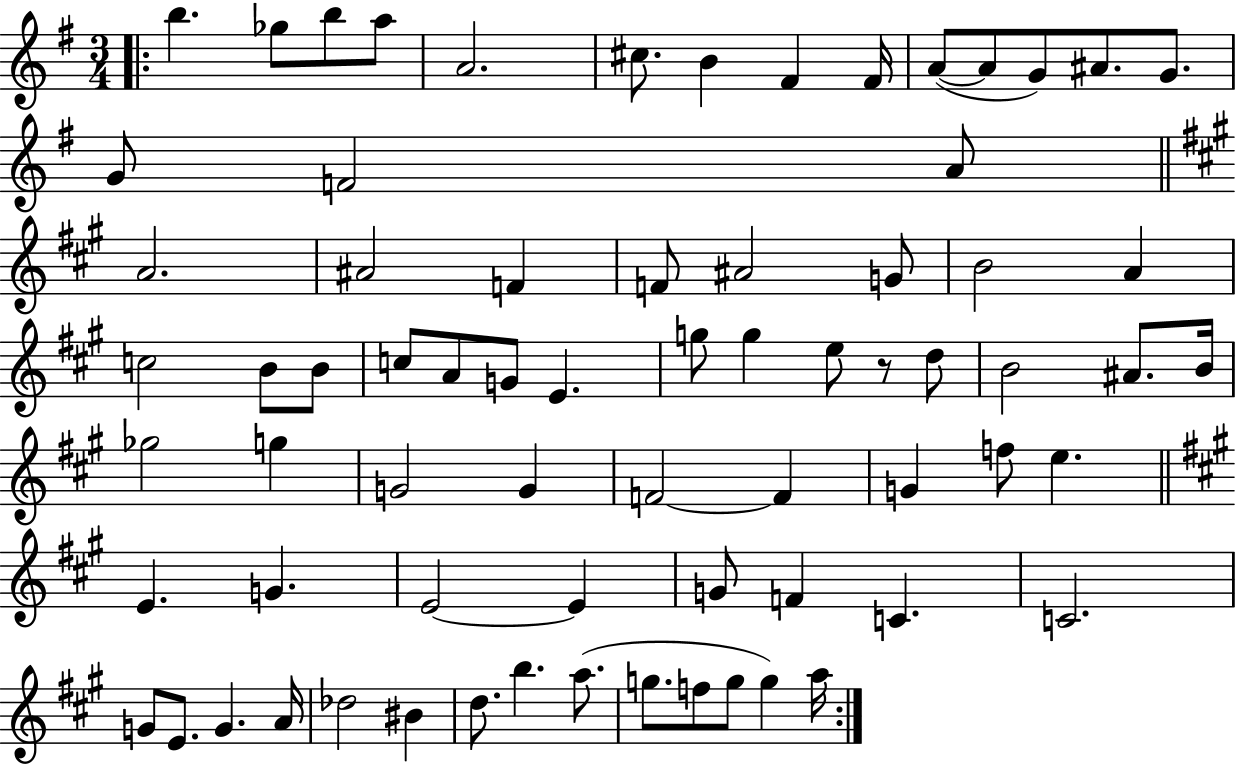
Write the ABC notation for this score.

X:1
T:
M:3/4
L:1/8
K:G
|: b3 _g b a | A6 | ^c3/2 B2 F2 F/2 | (A- A G) ^A3/2 G3/2 |
G =F4 A ||
K:A
A6 | ^A4 =F2 | =F ^A4 =G | B4 A2 |
=c4 B B | =c A =G E3 | =g =g2 e z d | B4 ^A3/2 B/2 |
_g4 =g2 | =G4 =G2 | =F4- =F2 | =G2 =f e3 ||
K:A
E3 =G3 | E4- E2 | =G =F2 =C3 | =C6 |
=G E3/2 =G3 A/2 | _d4 ^B2 | d3/2 b3 (a3/2 | =g3/2 =f =g =g2) a/2 :|